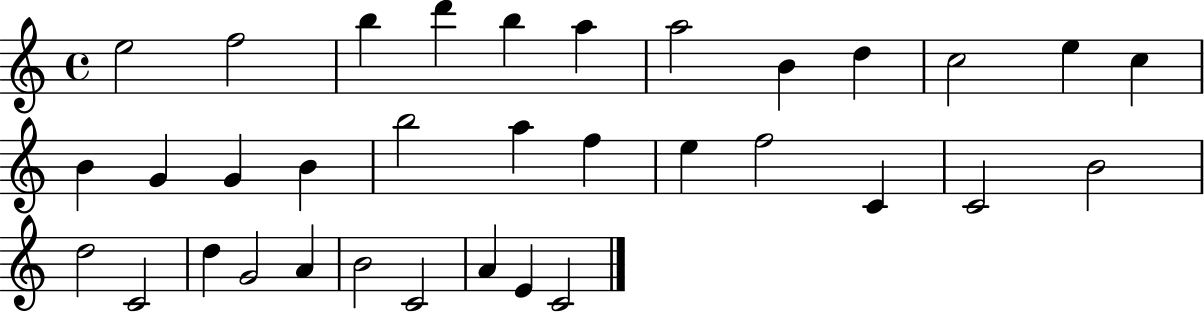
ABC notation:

X:1
T:
M:C
L:1/8
K:C
e4 f4 | b2 d'2 b2 a2 | a4 B2 d2 | c4 e2 c2 |
B2 G2 G2 B2 | b4 a2 f2 | e2 f4 C2 | C4 B4 |
d4 C4 | d2 G4 A2 | B4 C4 | A2 E2 C4 |]